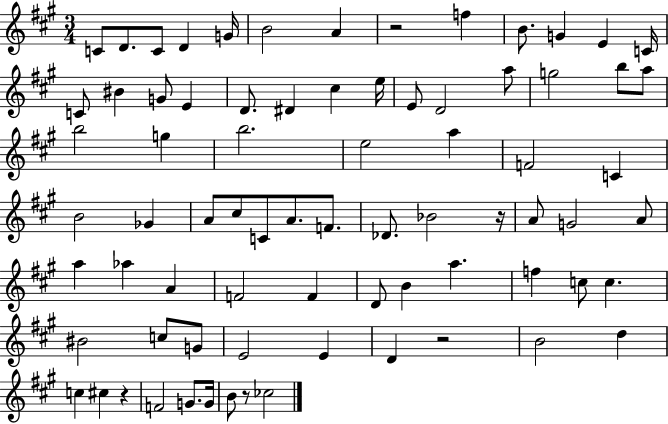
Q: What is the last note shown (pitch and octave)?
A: Cb5